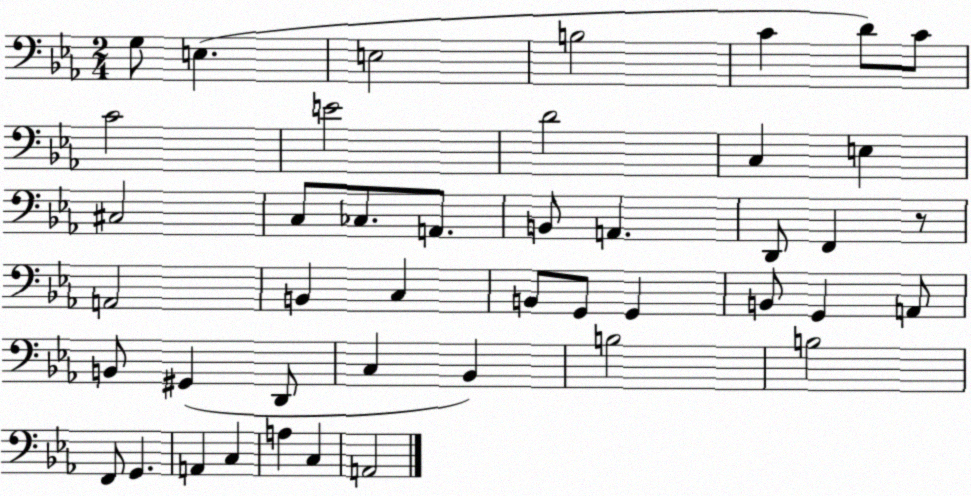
X:1
T:
M:2/4
L:1/8
K:Eb clef=bass
G, (=E,3 | =E,4 | =B,4 | C2 D) C |
C4 | =E4 | D4 | C,2 =E,2 |
^C,4 | C, _C,3/2 =A,,3/2 | =B,, =A,,3 | D,, F,,2 z |
=A,,4 | =B,,2 C,2 | =B,, G,, G,,2 | =B,, G,,2 =A,, |
=B,, (^G,,2 D,, | C,2 B,,2) | =B,4 | =B,4 |
F,, G,,3 | =A,,2 C,2 | =A,2 C,2 | =A,,4 |]